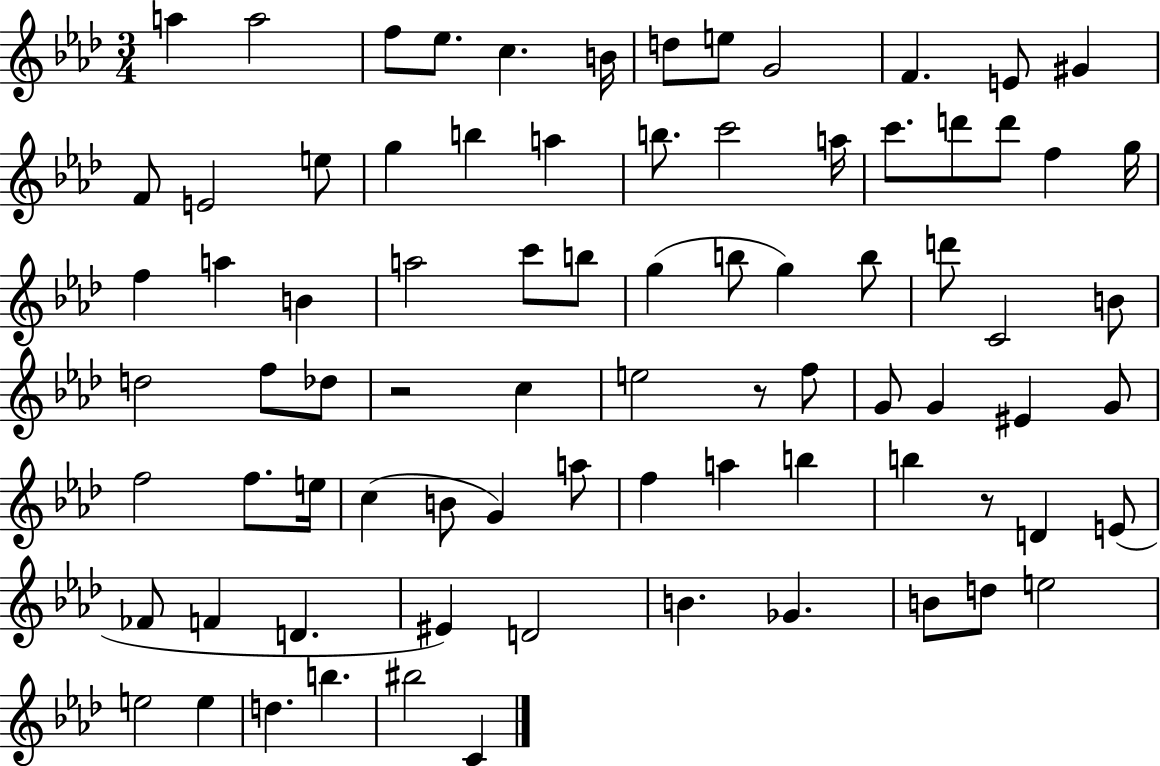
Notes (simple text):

A5/q A5/h F5/e Eb5/e. C5/q. B4/s D5/e E5/e G4/h F4/q. E4/e G#4/q F4/e E4/h E5/e G5/q B5/q A5/q B5/e. C6/h A5/s C6/e. D6/e D6/e F5/q G5/s F5/q A5/q B4/q A5/h C6/e B5/e G5/q B5/e G5/q B5/e D6/e C4/h B4/e D5/h F5/e Db5/e R/h C5/q E5/h R/e F5/e G4/e G4/q E#4/q G4/e F5/h F5/e. E5/s C5/q B4/e G4/q A5/e F5/q A5/q B5/q B5/q R/e D4/q E4/e Fb4/e F4/q D4/q. E#4/q D4/h B4/q. Gb4/q. B4/e D5/e E5/h E5/h E5/q D5/q. B5/q. B#5/h C4/q